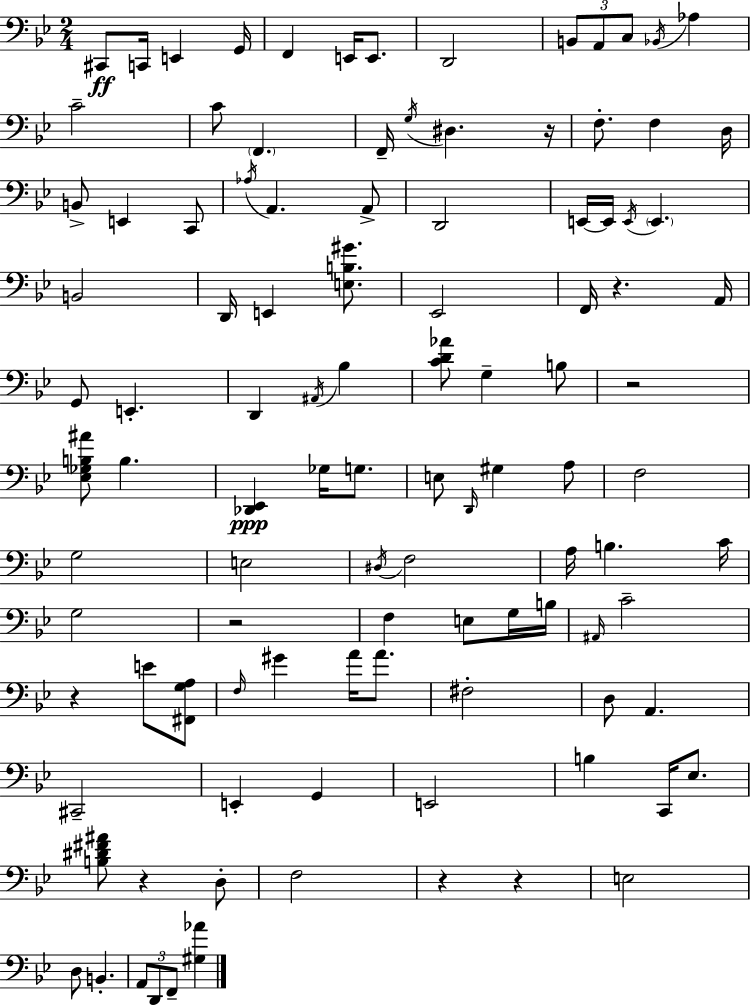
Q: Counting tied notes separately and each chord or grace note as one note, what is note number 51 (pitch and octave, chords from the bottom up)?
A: [Db2,Eb2]